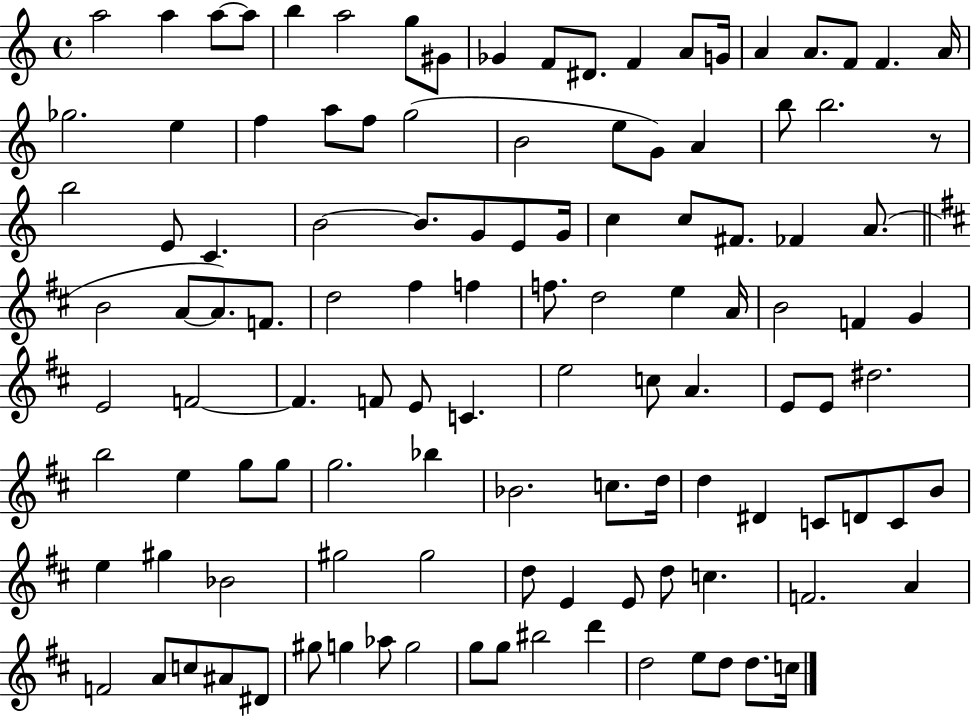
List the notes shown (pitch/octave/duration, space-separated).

A5/h A5/q A5/e A5/e B5/q A5/h G5/e G#4/e Gb4/q F4/e D#4/e. F4/q A4/e G4/s A4/q A4/e. F4/e F4/q. A4/s Gb5/h. E5/q F5/q A5/e F5/e G5/h B4/h E5/e G4/e A4/q B5/e B5/h. R/e B5/h E4/e C4/q. B4/h B4/e. G4/e E4/e G4/s C5/q C5/e F#4/e. Fb4/q A4/e. B4/h A4/e A4/e. F4/e. D5/h F#5/q F5/q F5/e. D5/h E5/q A4/s B4/h F4/q G4/q E4/h F4/h F4/q. F4/e E4/e C4/q. E5/h C5/e A4/q. E4/e E4/e D#5/h. B5/h E5/q G5/e G5/e G5/h. Bb5/q Bb4/h. C5/e. D5/s D5/q D#4/q C4/e D4/e C4/e B4/e E5/q G#5/q Bb4/h G#5/h G#5/h D5/e E4/q E4/e D5/e C5/q. F4/h. A4/q F4/h A4/e C5/e A#4/e D#4/e G#5/e G5/q Ab5/e G5/h G5/e G5/e B#5/h D6/q D5/h E5/e D5/e D5/e. C5/s